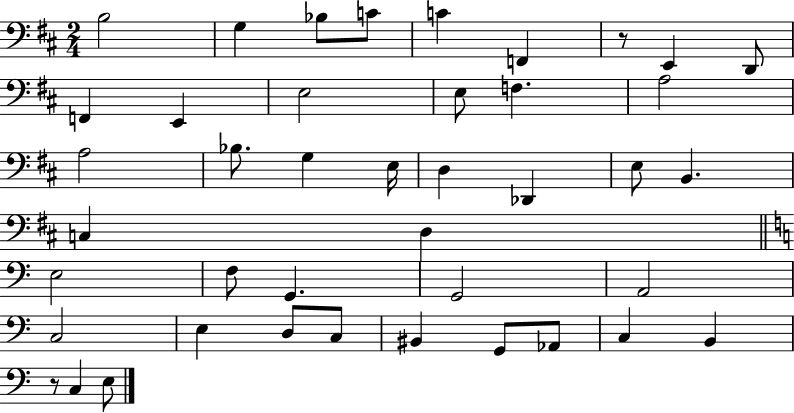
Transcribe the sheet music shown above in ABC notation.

X:1
T:
M:2/4
L:1/8
K:D clef=bass
B,4 | G,2 _B, =C | =C2 =F,,2 | z E,,2 D,, |
=F,,2 E,,2 | E,4 | E, =F,3 | A,4 |
A,4 | _B,3/2 G,2 E,/2 | D,2 _D,,2 | E, B,,3 |
=C,2 D,2 ||
K:C clef=bass
E,4 | F, G,,3 | G,,4 | A,,4 |
C,4 | E,2 D, C, | ^B,,2 G,, _A,, | C,2 B,,2 |
z C,2 E, |]